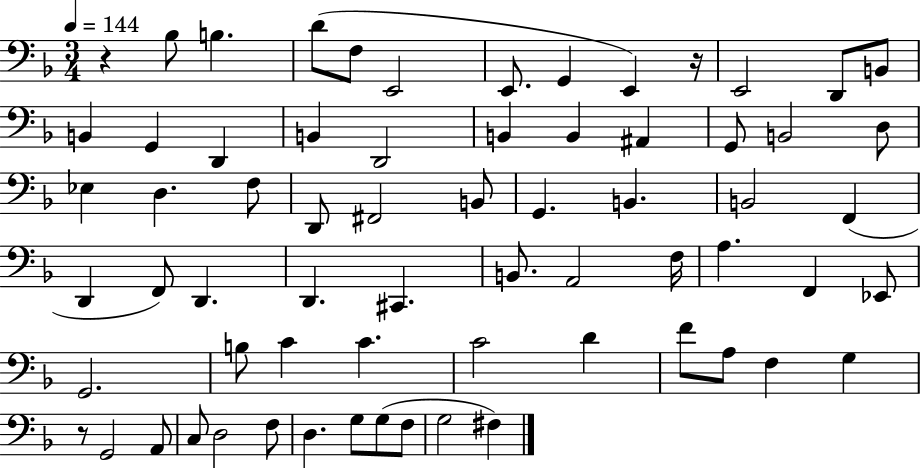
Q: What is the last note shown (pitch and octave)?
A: F#3